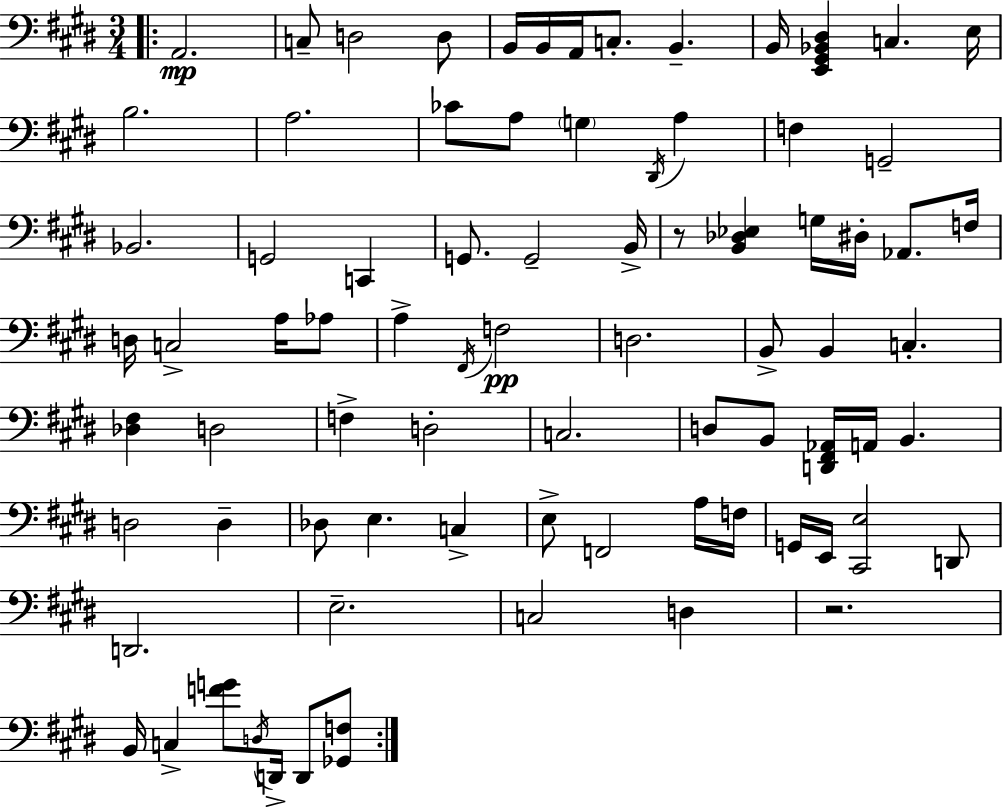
A2/h. C3/e D3/h D3/e B2/s B2/s A2/s C3/e. B2/q. B2/s [E2,G#2,Bb2,D#3]/q C3/q. E3/s B3/h. A3/h. Cb4/e A3/e G3/q {D#2/s} A3/q F3/q G2/h Bb2/h. G2/h C2/q G2/e. G2/h B2/s R/e [B2,Db3,Eb3]/q G3/s D#3/s Ab2/e. F3/s D3/s C3/h A3/s Ab3/e A3/q {F#2/s} F3/h D3/h. B2/e B2/q C3/q. [Db3,F#3]/q D3/h F3/q D3/h C3/h. D3/e B2/e [D2,F#2,Ab2]/s A2/s B2/q. D3/h D3/q Db3/e E3/q. C3/q E3/e F2/h A3/s F3/s G2/s E2/s [C#2,E3]/h D2/e D2/h. E3/h. C3/h D3/q R/h. B2/s C3/q [F4,G4]/e {D3/s} D2/s D2/e [Gb2,F3]/e